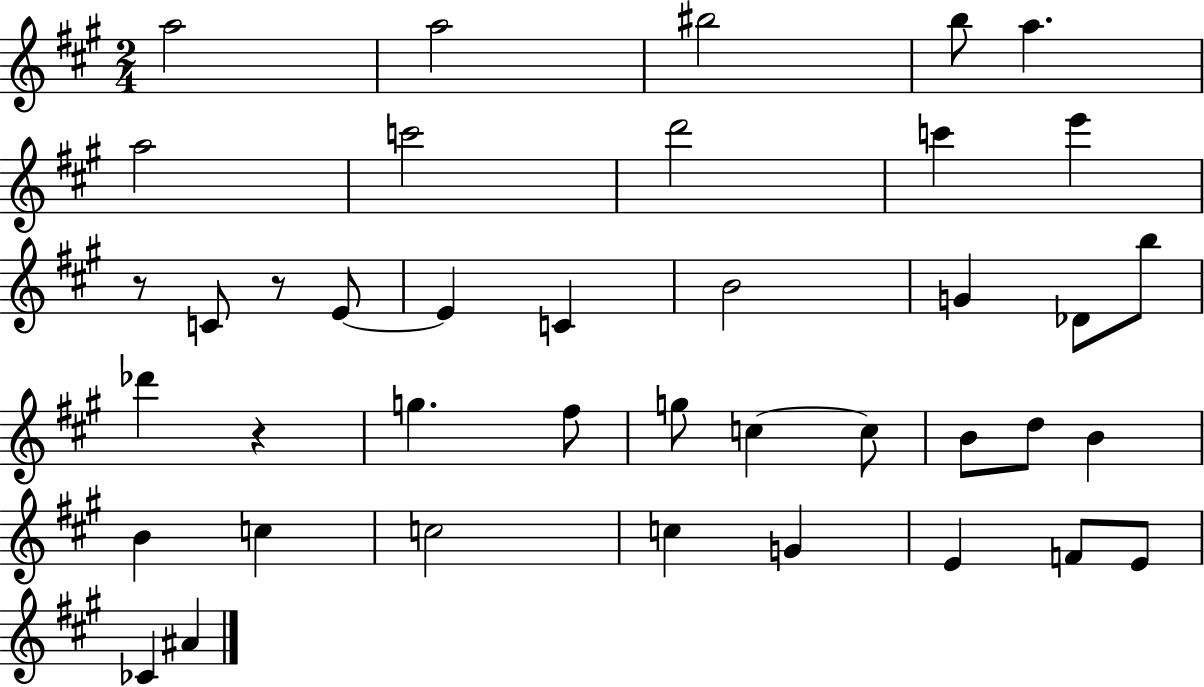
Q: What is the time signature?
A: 2/4